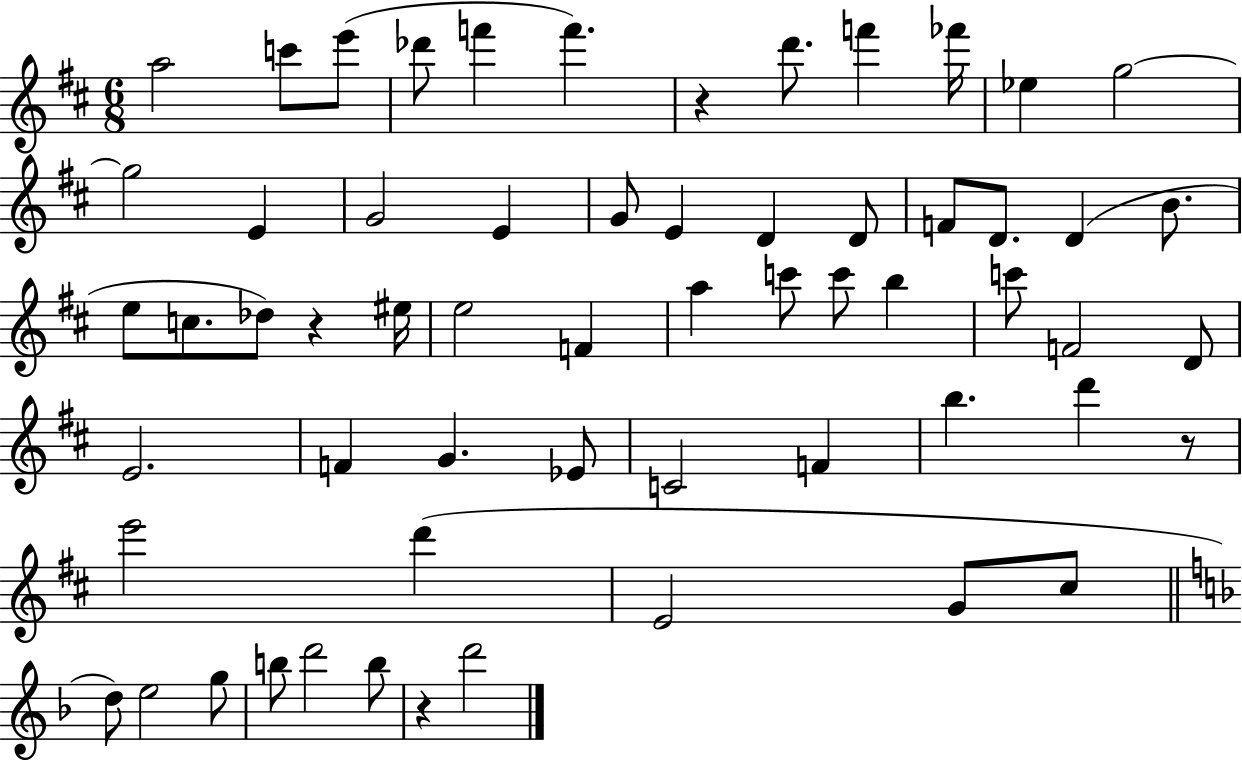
X:1
T:
M:6/8
L:1/8
K:D
a4 =c' (e' | _d' =f'2 =f'3) | z2 d'3/2 =f'2 _f'/2 | _e2 g4- |
g4 E2 | G4 E2 | G E2 D2 D | =F D3/2 (D2 B3/2 |
e =c3/2 _d) z2 ^e/2 | e4 =F2 | a2 =c' =c' b2 | =c' =F4 D |
E6 | =F2 G3 _E | =C4 =F2 | b3 d'2 z |
e'4 (d'2 | E4 G c ||
K:F
d) e4 g | =b d'4 =b | z2 d'4 |]